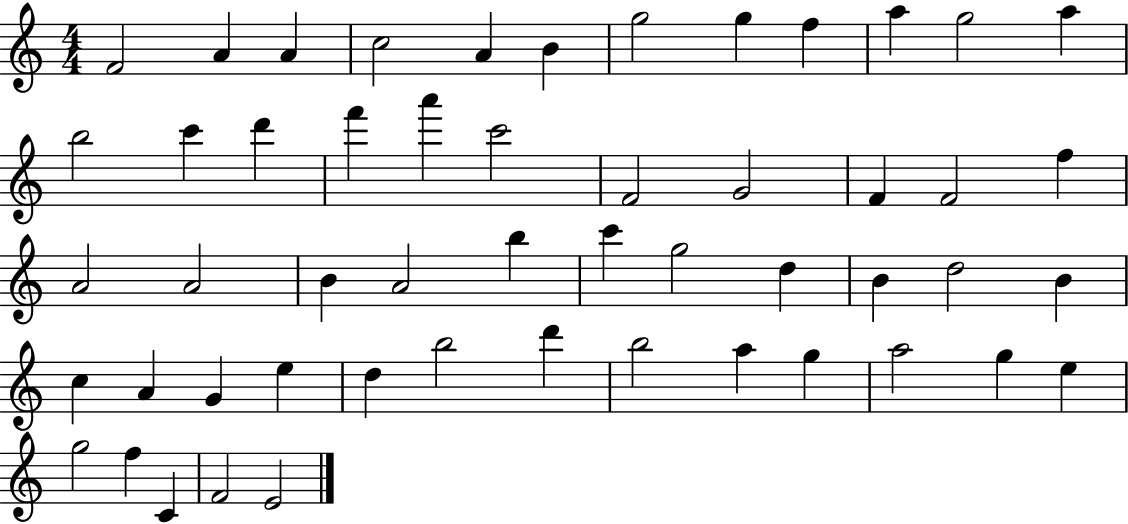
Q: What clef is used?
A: treble